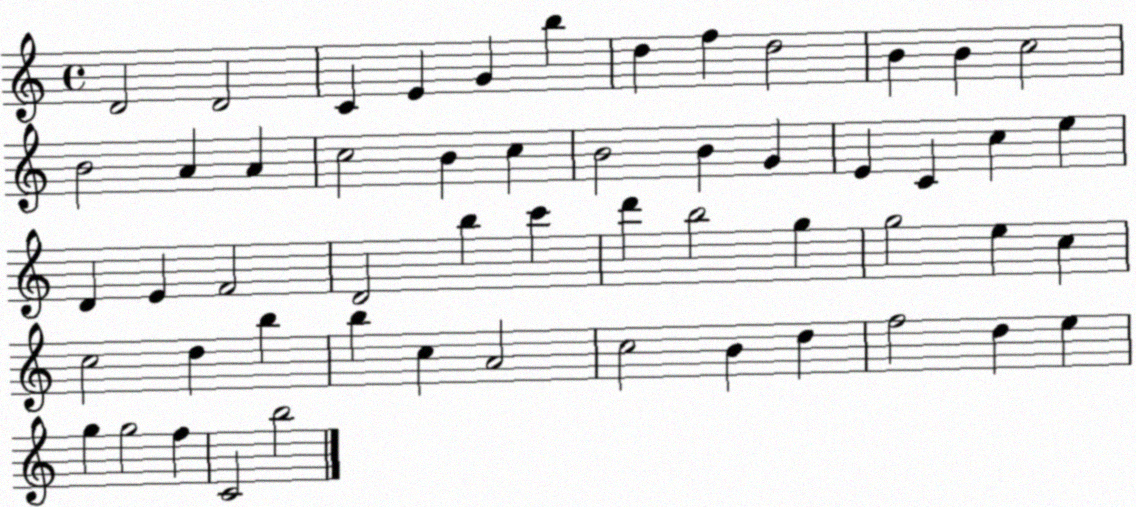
X:1
T:
M:C
L:1/8
K:C
D4 D4 | C2 E2 G2 b2 | d2 f2 d4 | B2 B2 c4 |
B4 A2 A2 | c4 B2 c2 | B4 B2 G2 | E2 C2 c2 e2 |
D2 E2 F4 | D4 b2 c'2 | d'2 b4 g2 | g4 e2 c2 |
c4 d2 b2 | b2 c2 A4 | c4 B2 d2 | f4 d2 e2 |
g2 g4 f2 | C4 b4 |]